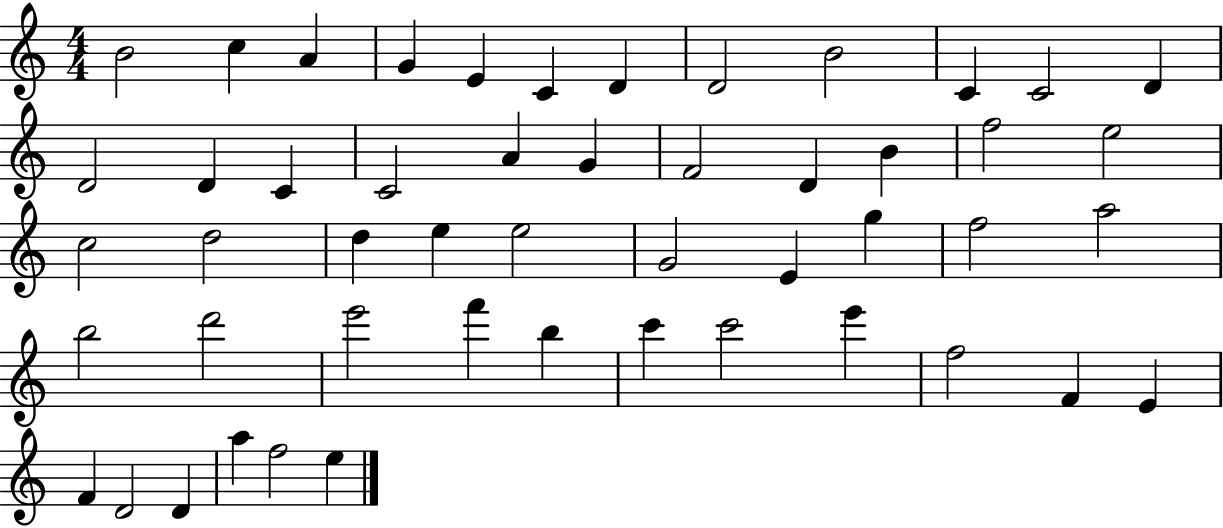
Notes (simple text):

B4/h C5/q A4/q G4/q E4/q C4/q D4/q D4/h B4/h C4/q C4/h D4/q D4/h D4/q C4/q C4/h A4/q G4/q F4/h D4/q B4/q F5/h E5/h C5/h D5/h D5/q E5/q E5/h G4/h E4/q G5/q F5/h A5/h B5/h D6/h E6/h F6/q B5/q C6/q C6/h E6/q F5/h F4/q E4/q F4/q D4/h D4/q A5/q F5/h E5/q